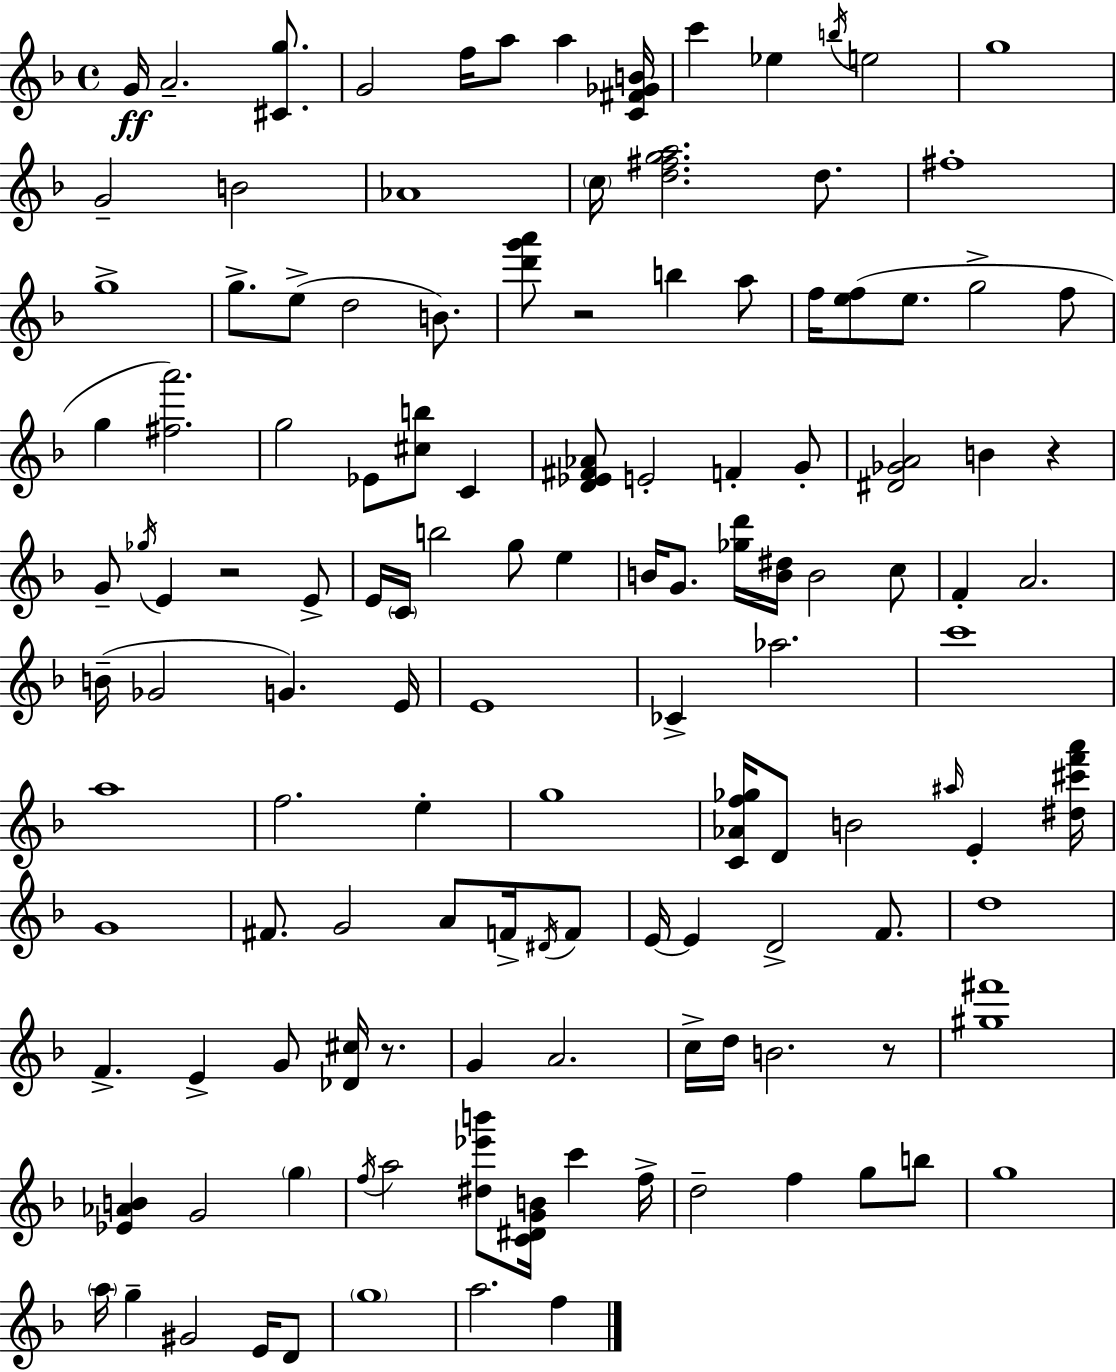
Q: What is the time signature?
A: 4/4